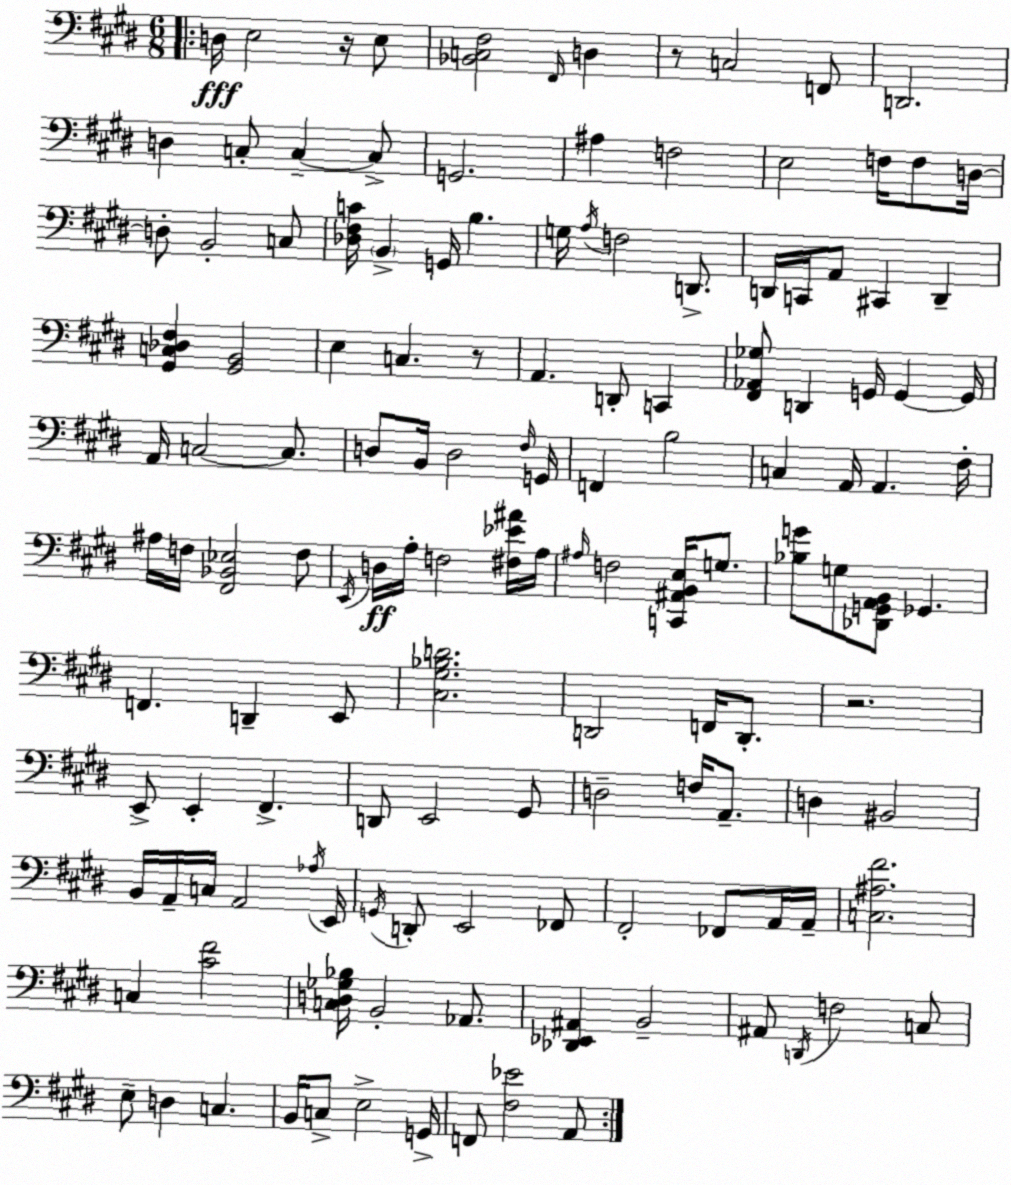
X:1
T:
M:6/8
L:1/8
K:E clef=bass
|: !fff!=D,/2 E,4 z/2 E, | [_B,,=C,F,]4 {F,,/2} =D,2 | z =C,4 =F,, | =D,,6 |
=D,2 .=C, !tenuto!=C,2- !accent!=C, | =G,,6 | ^A,2 =F,4 | E,4 =F,/2 =F, =D,/2- |
.=D, .B,,4 =C, | [_D,F,=C]/2 !accent!B,,2 =G,,/2 B,3 | =G,/2 {/A,/2} =F,4 !accent!=D,,3/2 | =D,,/2 =C,,/2 A,, ^C,,2 !tenuto!=D,,2 |
[G,,=C,_D,F,]2 [G,,B,,]4 | E,2 =C,3 z | A,,3 .=D,, =C,,2 | [F,,_A,,_G,] =D,,2 =G,,/2 =G,,2- =G,,/2 |
A,,/2 =C,4- =C,3/2 | =D, B,,/2 =D,4 {F,/2} =G,,/2 | =F,,2 B,4 | =C,2 A,,/2 A,,3 .F,/2 |
^A,/2 =F,/2 [^F,,_B,,_E,]4 =F, | {/E,,/2} !ff!=D,/2 .A,/2 =F,4 [^F,_E^A]/2 =A,/2 | {^A,/2} =F,4 [=C,,^A,,B,,E,]/2 =G,3/2 | [_B,=G] =G, [_D,,=G,,A,,=B,,] _G,,3 |
=F,,3 !tenuto!=D,,2 E,, | [C,G,_B,=D]6 | =D,,4 =F,,/2 .=D,,3/2 | z6 |
!accent!E,, .E,,2 !accent!F,,3 | =D,, E,,4 G,, | !tenuto!=D,4 =F,/2 !tenuto!A,,3/2 | =D,2 ^B,,4 |
B,,/2 !tenuto!A,,/2 =C,/2 A,,4 {/_A,/2} E,,/2 | {/=G,,/2} .=D,, E,,4 _F,, | .F,,4 _F,, A,,/2 !tenuto!A,,/2 | [=C,^A,F]6 |
=C,2 [^CF]4 | [=C,=D,_G,_B,]/2 .=B,,4 _A,,3/2 | [_D,,_E,,^A,,]2 !tenuto!B,,4 | ^A,, {/=D,,/2} =F,4 =C, |
!tenuto!E, =D,2 =C,3 | B,,/2 !accent!=C, !accent!E,4 !accent!=G,,/2 | =F,, [^F,_E]4 A,, :|